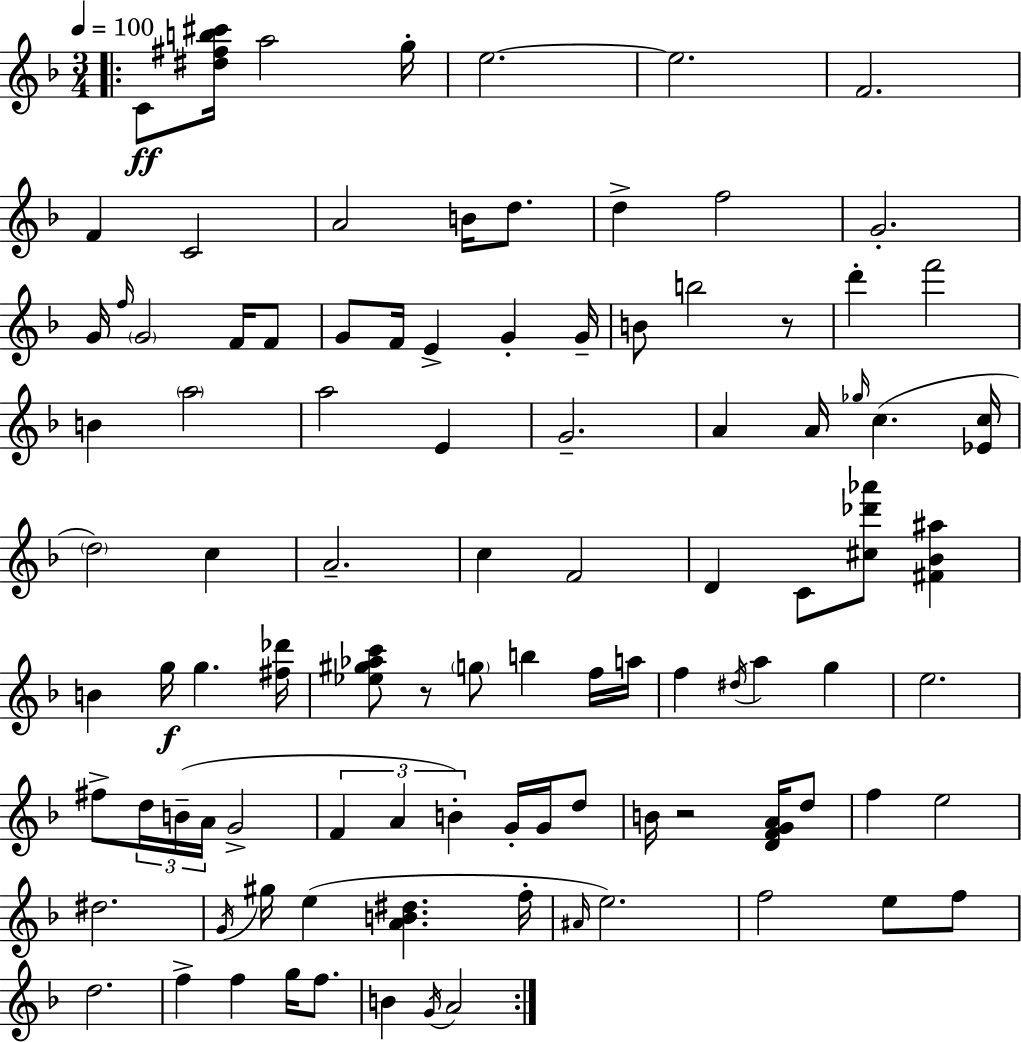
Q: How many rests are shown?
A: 3